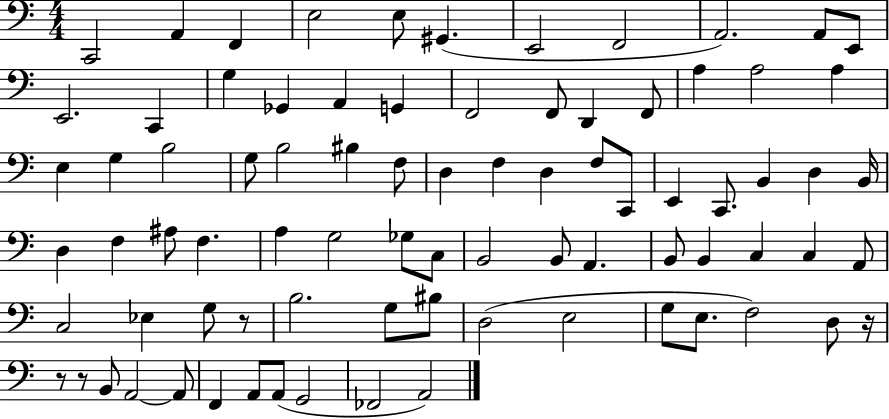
{
  \clef bass
  \numericTimeSignature
  \time 4/4
  \key c \major
  c,2 a,4 f,4 | e2 e8 gis,4.( | e,2 f,2 | a,2.) a,8 e,8 | \break e,2. c,4 | g4 ges,4 a,4 g,4 | f,2 f,8 d,4 f,8 | a4 a2 a4 | \break e4 g4 b2 | g8 b2 bis4 f8 | d4 f4 d4 f8 c,8 | e,4 c,8. b,4 d4 b,16 | \break d4 f4 ais8 f4. | a4 g2 ges8 c8 | b,2 b,8 a,4. | b,8 b,4 c4 c4 a,8 | \break c2 ees4 g8 r8 | b2. g8 bis8 | d2( e2 | g8 e8. f2) d8 r16 | \break r8 r8 b,8 a,2~ a,8 | f,4 a,8 a,8( g,2 | fes,2 a,2) | \bar "|."
}